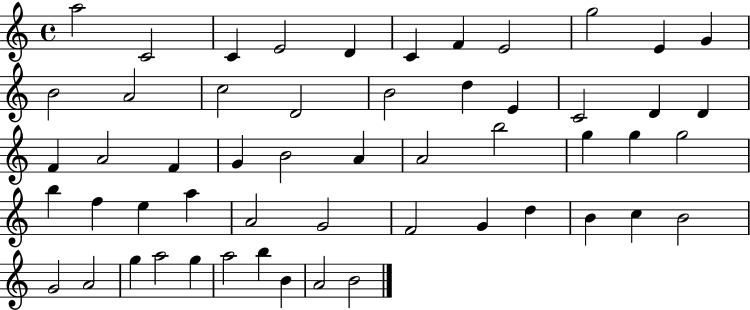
{
  \clef treble
  \time 4/4
  \defaultTimeSignature
  \key c \major
  a''2 c'2 | c'4 e'2 d'4 | c'4 f'4 e'2 | g''2 e'4 g'4 | \break b'2 a'2 | c''2 d'2 | b'2 d''4 e'4 | c'2 d'4 d'4 | \break f'4 a'2 f'4 | g'4 b'2 a'4 | a'2 b''2 | g''4 g''4 g''2 | \break b''4 f''4 e''4 a''4 | a'2 g'2 | f'2 g'4 d''4 | b'4 c''4 b'2 | \break g'2 a'2 | g''4 a''2 g''4 | a''2 b''4 b'4 | a'2 b'2 | \break \bar "|."
}